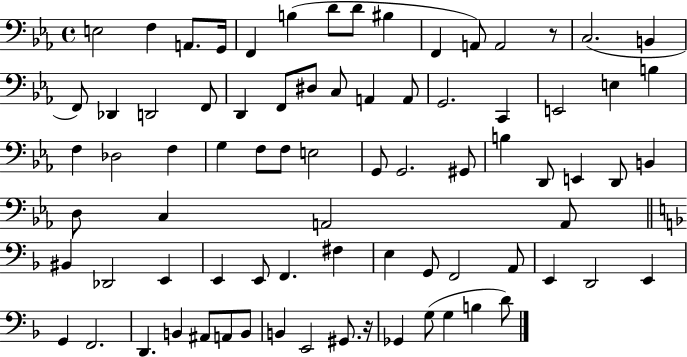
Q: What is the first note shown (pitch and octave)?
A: E3